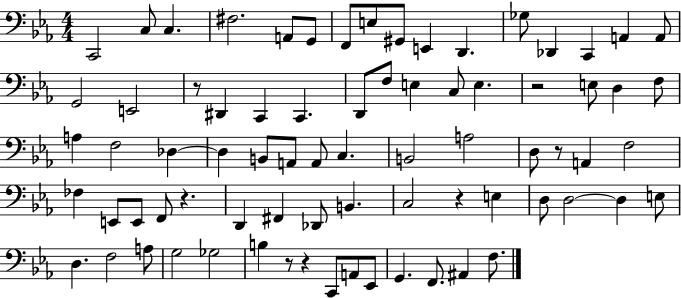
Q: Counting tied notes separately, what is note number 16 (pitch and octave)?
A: A2